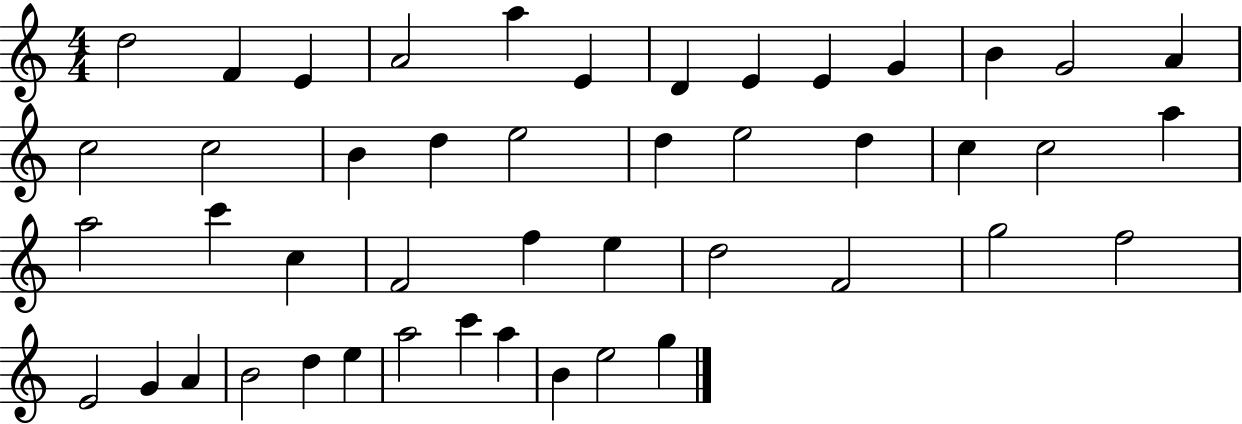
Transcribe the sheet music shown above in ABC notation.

X:1
T:
M:4/4
L:1/8
K:C
d4 F2 E2 | A4 a2 E2 | D2 E2 E2 G2 | B2 G4 A2 |
c4 c4 | B2 d2 e4 | d2 e4 d2 | c2 c4 a2 |
a4 c'2 c2 | F4 f2 e2 | d4 F4 | g4 f4 |
E4 G2 A2 | B4 d2 e2 | a4 c'2 a2 | B2 e4 g2 |]